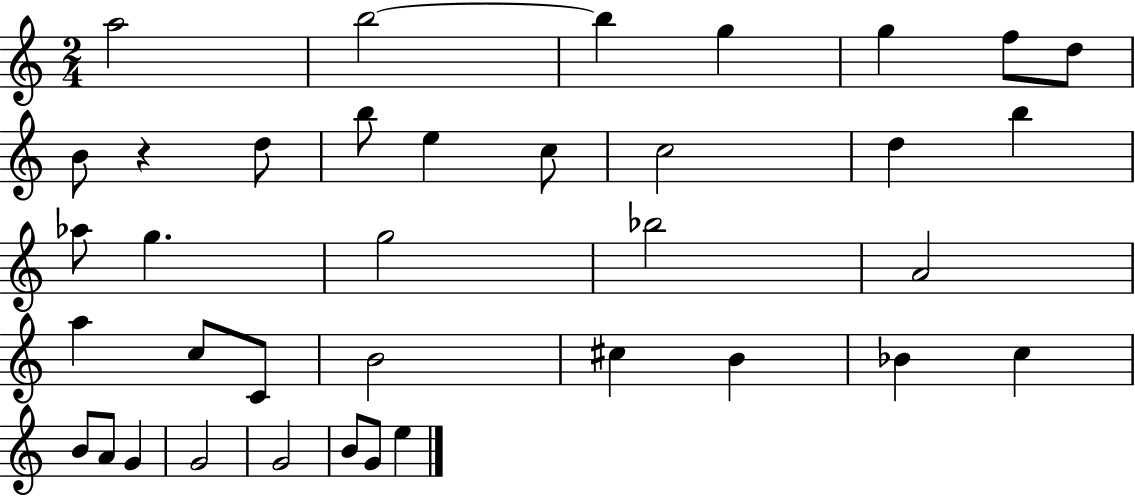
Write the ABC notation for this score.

X:1
T:
M:2/4
L:1/8
K:C
a4 | b4- | b2 g2 | g2 f d |
B z2 d | b e2 c | c4 | d2 b2 |
_a g3 | g4 | _b4 | A4 |
a2 c C | B4 | ^c2 B2 | _B2 c2 |
B A G2 | G4 | G4 | B G e2 |]